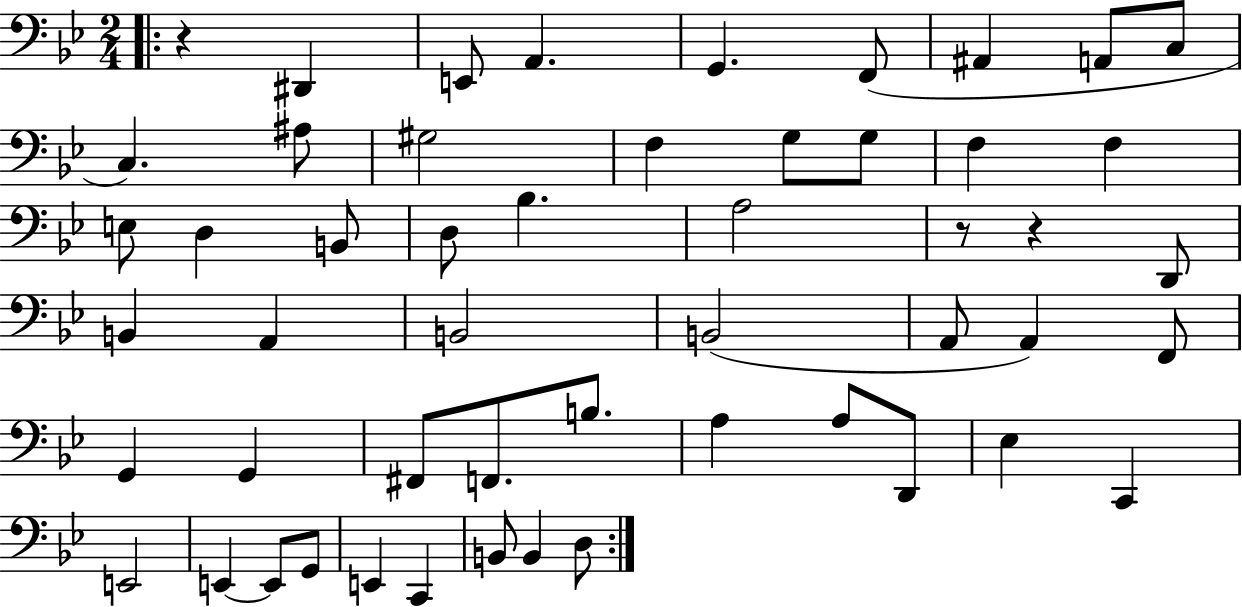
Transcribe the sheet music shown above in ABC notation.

X:1
T:
M:2/4
L:1/8
K:Bb clef=bass
|: z2 ^D,,2 | =E,, A,,3 | G,,3 (F,, | ^A,,2 =A,, C, |
C,3) ^A, | ^G,4 | F,2 G, G, | F,2 F,2 |
=E, D,2 =B,, | D, B,3 | A,4 | z z2 D,, |
=B,,2 A,,2 | =B,,4 | (=B,,4 | A,, A,,2) F,, |
G,,2 G,,2 | ^F,, =F,,3/2 =B,3/2 | A,2 A, D,, | E,2 C,,2 |
=E,,4 | =E,,2- =E,, G,, | =E,,2 C,,2 | =B,, =B,,2 D, :|